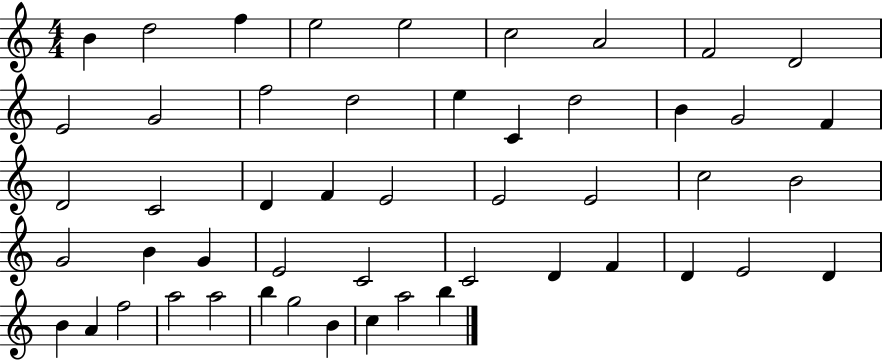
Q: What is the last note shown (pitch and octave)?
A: B5